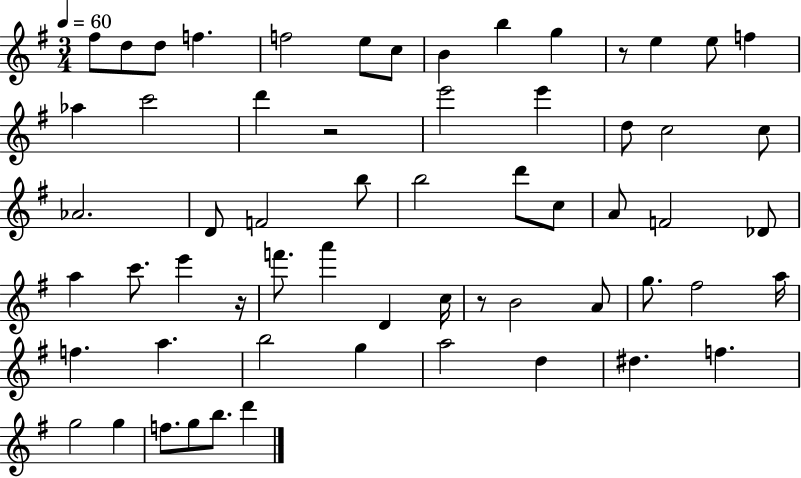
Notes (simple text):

F#5/e D5/e D5/e F5/q. F5/h E5/e C5/e B4/q B5/q G5/q R/e E5/q E5/e F5/q Ab5/q C6/h D6/q R/h E6/h E6/q D5/e C5/h C5/e Ab4/h. D4/e F4/h B5/e B5/h D6/e C5/e A4/e F4/h Db4/e A5/q C6/e. E6/q R/s F6/e. A6/q D4/q C5/s R/e B4/h A4/e G5/e. F#5/h A5/s F5/q. A5/q. B5/h G5/q A5/h D5/q D#5/q. F5/q. G5/h G5/q F5/e. G5/e B5/e. D6/q